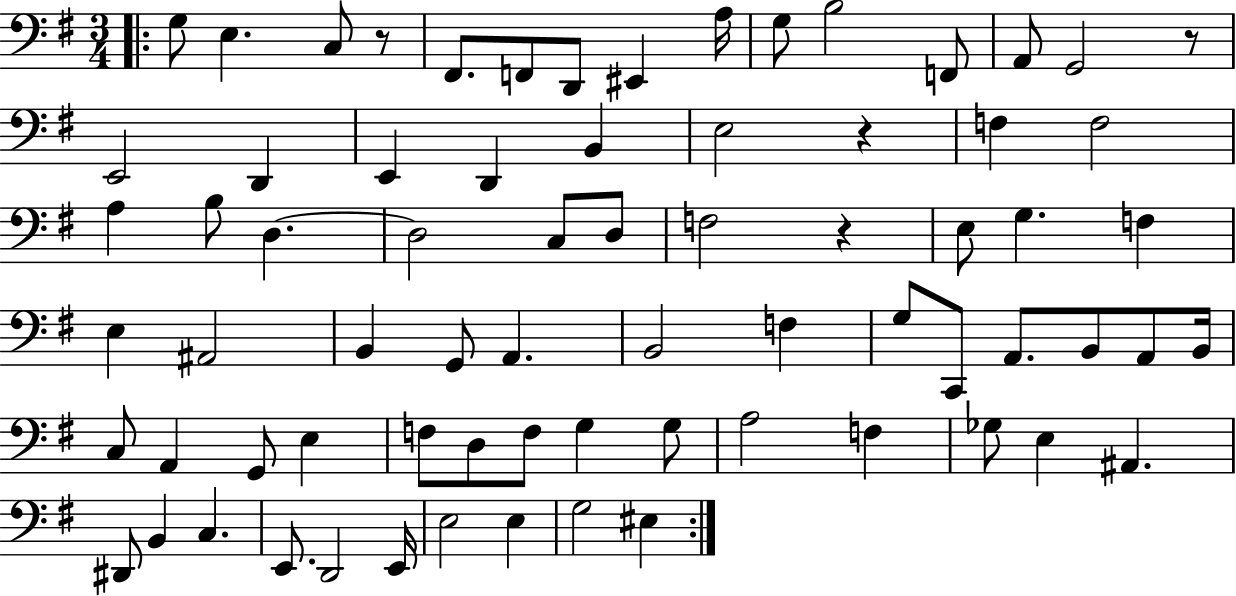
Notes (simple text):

G3/e E3/q. C3/e R/e F#2/e. F2/e D2/e E#2/q A3/s G3/e B3/h F2/e A2/e G2/h R/e E2/h D2/q E2/q D2/q B2/q E3/h R/q F3/q F3/h A3/q B3/e D3/q. D3/h C3/e D3/e F3/h R/q E3/e G3/q. F3/q E3/q A#2/h B2/q G2/e A2/q. B2/h F3/q G3/e C2/e A2/e. B2/e A2/e B2/s C3/e A2/q G2/e E3/q F3/e D3/e F3/e G3/q G3/e A3/h F3/q Gb3/e E3/q A#2/q. D#2/e B2/q C3/q. E2/e. D2/h E2/s E3/h E3/q G3/h E#3/q